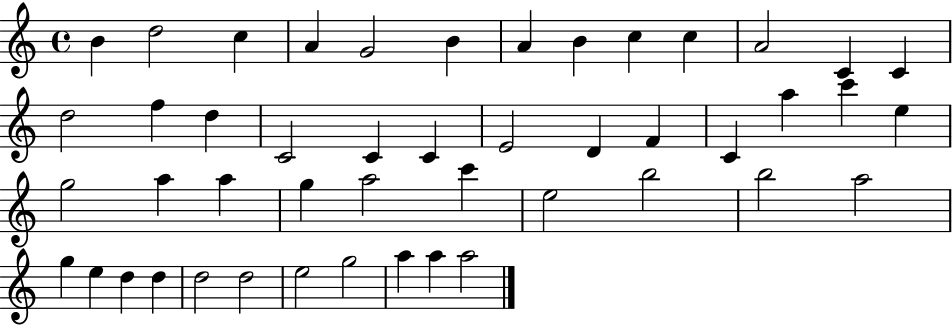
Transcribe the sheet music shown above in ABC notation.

X:1
T:
M:C
L:1/8
K:C
B2 d4 c2 | A2 G4 B2 | A2 B2 c2 c2 | A4 C2 C2 |
d4 f2 d2 | C4 C2 C2 | E4 D2 F2 | C2 a2 c'2 e2 |
g4 a2 a2 | g2 a4 c'2 | e4 b4 | b4 a4 |
g2 e2 d2 d2 | d4 d4 | e4 g4 | a2 a2 a4 |]